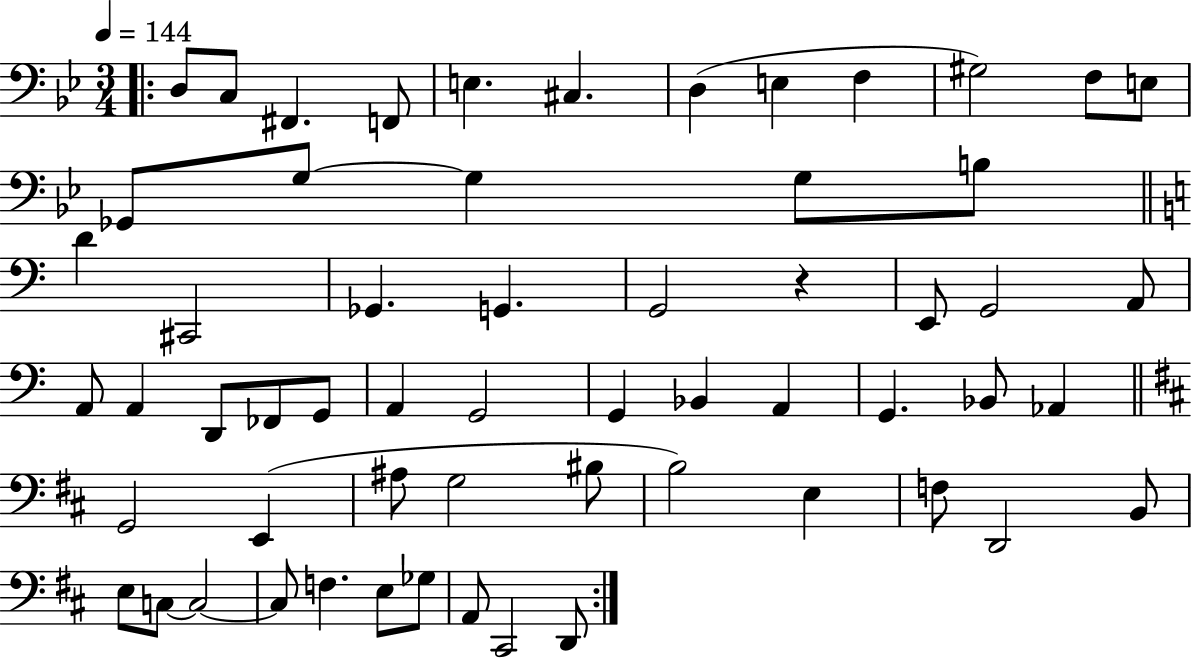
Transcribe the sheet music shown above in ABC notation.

X:1
T:
M:3/4
L:1/8
Q:1/4=144
K:Bb clef=bass
|: D, C, ^F,,3 =F,, | =E,3 ^C,3 | (D,2 =E,2 F,2 | ^G,4) F, =E, |
_G,, =G,- =G,2 =G, =B, ||
K:Am clef=bass
D2 ^C,,4 | _G,,3 =G,,3 | G,,4 z2 | E,, G,,4 A,, |
A,, A,,2 D,, _F,, G,, | A,,2 G,,4 | G,,2 _B,,2 A,,2 | G,,3 _B,, _A,,2 ||
K:D clef=bass
G,,4 (E,,2 | ^A, G,4 ^B, | B,4) E,2 | =F, D,,4 B,, |
E, =C,- =C,4- | =C, =F,3 E, _G, | A,, C,,4 D,, :|